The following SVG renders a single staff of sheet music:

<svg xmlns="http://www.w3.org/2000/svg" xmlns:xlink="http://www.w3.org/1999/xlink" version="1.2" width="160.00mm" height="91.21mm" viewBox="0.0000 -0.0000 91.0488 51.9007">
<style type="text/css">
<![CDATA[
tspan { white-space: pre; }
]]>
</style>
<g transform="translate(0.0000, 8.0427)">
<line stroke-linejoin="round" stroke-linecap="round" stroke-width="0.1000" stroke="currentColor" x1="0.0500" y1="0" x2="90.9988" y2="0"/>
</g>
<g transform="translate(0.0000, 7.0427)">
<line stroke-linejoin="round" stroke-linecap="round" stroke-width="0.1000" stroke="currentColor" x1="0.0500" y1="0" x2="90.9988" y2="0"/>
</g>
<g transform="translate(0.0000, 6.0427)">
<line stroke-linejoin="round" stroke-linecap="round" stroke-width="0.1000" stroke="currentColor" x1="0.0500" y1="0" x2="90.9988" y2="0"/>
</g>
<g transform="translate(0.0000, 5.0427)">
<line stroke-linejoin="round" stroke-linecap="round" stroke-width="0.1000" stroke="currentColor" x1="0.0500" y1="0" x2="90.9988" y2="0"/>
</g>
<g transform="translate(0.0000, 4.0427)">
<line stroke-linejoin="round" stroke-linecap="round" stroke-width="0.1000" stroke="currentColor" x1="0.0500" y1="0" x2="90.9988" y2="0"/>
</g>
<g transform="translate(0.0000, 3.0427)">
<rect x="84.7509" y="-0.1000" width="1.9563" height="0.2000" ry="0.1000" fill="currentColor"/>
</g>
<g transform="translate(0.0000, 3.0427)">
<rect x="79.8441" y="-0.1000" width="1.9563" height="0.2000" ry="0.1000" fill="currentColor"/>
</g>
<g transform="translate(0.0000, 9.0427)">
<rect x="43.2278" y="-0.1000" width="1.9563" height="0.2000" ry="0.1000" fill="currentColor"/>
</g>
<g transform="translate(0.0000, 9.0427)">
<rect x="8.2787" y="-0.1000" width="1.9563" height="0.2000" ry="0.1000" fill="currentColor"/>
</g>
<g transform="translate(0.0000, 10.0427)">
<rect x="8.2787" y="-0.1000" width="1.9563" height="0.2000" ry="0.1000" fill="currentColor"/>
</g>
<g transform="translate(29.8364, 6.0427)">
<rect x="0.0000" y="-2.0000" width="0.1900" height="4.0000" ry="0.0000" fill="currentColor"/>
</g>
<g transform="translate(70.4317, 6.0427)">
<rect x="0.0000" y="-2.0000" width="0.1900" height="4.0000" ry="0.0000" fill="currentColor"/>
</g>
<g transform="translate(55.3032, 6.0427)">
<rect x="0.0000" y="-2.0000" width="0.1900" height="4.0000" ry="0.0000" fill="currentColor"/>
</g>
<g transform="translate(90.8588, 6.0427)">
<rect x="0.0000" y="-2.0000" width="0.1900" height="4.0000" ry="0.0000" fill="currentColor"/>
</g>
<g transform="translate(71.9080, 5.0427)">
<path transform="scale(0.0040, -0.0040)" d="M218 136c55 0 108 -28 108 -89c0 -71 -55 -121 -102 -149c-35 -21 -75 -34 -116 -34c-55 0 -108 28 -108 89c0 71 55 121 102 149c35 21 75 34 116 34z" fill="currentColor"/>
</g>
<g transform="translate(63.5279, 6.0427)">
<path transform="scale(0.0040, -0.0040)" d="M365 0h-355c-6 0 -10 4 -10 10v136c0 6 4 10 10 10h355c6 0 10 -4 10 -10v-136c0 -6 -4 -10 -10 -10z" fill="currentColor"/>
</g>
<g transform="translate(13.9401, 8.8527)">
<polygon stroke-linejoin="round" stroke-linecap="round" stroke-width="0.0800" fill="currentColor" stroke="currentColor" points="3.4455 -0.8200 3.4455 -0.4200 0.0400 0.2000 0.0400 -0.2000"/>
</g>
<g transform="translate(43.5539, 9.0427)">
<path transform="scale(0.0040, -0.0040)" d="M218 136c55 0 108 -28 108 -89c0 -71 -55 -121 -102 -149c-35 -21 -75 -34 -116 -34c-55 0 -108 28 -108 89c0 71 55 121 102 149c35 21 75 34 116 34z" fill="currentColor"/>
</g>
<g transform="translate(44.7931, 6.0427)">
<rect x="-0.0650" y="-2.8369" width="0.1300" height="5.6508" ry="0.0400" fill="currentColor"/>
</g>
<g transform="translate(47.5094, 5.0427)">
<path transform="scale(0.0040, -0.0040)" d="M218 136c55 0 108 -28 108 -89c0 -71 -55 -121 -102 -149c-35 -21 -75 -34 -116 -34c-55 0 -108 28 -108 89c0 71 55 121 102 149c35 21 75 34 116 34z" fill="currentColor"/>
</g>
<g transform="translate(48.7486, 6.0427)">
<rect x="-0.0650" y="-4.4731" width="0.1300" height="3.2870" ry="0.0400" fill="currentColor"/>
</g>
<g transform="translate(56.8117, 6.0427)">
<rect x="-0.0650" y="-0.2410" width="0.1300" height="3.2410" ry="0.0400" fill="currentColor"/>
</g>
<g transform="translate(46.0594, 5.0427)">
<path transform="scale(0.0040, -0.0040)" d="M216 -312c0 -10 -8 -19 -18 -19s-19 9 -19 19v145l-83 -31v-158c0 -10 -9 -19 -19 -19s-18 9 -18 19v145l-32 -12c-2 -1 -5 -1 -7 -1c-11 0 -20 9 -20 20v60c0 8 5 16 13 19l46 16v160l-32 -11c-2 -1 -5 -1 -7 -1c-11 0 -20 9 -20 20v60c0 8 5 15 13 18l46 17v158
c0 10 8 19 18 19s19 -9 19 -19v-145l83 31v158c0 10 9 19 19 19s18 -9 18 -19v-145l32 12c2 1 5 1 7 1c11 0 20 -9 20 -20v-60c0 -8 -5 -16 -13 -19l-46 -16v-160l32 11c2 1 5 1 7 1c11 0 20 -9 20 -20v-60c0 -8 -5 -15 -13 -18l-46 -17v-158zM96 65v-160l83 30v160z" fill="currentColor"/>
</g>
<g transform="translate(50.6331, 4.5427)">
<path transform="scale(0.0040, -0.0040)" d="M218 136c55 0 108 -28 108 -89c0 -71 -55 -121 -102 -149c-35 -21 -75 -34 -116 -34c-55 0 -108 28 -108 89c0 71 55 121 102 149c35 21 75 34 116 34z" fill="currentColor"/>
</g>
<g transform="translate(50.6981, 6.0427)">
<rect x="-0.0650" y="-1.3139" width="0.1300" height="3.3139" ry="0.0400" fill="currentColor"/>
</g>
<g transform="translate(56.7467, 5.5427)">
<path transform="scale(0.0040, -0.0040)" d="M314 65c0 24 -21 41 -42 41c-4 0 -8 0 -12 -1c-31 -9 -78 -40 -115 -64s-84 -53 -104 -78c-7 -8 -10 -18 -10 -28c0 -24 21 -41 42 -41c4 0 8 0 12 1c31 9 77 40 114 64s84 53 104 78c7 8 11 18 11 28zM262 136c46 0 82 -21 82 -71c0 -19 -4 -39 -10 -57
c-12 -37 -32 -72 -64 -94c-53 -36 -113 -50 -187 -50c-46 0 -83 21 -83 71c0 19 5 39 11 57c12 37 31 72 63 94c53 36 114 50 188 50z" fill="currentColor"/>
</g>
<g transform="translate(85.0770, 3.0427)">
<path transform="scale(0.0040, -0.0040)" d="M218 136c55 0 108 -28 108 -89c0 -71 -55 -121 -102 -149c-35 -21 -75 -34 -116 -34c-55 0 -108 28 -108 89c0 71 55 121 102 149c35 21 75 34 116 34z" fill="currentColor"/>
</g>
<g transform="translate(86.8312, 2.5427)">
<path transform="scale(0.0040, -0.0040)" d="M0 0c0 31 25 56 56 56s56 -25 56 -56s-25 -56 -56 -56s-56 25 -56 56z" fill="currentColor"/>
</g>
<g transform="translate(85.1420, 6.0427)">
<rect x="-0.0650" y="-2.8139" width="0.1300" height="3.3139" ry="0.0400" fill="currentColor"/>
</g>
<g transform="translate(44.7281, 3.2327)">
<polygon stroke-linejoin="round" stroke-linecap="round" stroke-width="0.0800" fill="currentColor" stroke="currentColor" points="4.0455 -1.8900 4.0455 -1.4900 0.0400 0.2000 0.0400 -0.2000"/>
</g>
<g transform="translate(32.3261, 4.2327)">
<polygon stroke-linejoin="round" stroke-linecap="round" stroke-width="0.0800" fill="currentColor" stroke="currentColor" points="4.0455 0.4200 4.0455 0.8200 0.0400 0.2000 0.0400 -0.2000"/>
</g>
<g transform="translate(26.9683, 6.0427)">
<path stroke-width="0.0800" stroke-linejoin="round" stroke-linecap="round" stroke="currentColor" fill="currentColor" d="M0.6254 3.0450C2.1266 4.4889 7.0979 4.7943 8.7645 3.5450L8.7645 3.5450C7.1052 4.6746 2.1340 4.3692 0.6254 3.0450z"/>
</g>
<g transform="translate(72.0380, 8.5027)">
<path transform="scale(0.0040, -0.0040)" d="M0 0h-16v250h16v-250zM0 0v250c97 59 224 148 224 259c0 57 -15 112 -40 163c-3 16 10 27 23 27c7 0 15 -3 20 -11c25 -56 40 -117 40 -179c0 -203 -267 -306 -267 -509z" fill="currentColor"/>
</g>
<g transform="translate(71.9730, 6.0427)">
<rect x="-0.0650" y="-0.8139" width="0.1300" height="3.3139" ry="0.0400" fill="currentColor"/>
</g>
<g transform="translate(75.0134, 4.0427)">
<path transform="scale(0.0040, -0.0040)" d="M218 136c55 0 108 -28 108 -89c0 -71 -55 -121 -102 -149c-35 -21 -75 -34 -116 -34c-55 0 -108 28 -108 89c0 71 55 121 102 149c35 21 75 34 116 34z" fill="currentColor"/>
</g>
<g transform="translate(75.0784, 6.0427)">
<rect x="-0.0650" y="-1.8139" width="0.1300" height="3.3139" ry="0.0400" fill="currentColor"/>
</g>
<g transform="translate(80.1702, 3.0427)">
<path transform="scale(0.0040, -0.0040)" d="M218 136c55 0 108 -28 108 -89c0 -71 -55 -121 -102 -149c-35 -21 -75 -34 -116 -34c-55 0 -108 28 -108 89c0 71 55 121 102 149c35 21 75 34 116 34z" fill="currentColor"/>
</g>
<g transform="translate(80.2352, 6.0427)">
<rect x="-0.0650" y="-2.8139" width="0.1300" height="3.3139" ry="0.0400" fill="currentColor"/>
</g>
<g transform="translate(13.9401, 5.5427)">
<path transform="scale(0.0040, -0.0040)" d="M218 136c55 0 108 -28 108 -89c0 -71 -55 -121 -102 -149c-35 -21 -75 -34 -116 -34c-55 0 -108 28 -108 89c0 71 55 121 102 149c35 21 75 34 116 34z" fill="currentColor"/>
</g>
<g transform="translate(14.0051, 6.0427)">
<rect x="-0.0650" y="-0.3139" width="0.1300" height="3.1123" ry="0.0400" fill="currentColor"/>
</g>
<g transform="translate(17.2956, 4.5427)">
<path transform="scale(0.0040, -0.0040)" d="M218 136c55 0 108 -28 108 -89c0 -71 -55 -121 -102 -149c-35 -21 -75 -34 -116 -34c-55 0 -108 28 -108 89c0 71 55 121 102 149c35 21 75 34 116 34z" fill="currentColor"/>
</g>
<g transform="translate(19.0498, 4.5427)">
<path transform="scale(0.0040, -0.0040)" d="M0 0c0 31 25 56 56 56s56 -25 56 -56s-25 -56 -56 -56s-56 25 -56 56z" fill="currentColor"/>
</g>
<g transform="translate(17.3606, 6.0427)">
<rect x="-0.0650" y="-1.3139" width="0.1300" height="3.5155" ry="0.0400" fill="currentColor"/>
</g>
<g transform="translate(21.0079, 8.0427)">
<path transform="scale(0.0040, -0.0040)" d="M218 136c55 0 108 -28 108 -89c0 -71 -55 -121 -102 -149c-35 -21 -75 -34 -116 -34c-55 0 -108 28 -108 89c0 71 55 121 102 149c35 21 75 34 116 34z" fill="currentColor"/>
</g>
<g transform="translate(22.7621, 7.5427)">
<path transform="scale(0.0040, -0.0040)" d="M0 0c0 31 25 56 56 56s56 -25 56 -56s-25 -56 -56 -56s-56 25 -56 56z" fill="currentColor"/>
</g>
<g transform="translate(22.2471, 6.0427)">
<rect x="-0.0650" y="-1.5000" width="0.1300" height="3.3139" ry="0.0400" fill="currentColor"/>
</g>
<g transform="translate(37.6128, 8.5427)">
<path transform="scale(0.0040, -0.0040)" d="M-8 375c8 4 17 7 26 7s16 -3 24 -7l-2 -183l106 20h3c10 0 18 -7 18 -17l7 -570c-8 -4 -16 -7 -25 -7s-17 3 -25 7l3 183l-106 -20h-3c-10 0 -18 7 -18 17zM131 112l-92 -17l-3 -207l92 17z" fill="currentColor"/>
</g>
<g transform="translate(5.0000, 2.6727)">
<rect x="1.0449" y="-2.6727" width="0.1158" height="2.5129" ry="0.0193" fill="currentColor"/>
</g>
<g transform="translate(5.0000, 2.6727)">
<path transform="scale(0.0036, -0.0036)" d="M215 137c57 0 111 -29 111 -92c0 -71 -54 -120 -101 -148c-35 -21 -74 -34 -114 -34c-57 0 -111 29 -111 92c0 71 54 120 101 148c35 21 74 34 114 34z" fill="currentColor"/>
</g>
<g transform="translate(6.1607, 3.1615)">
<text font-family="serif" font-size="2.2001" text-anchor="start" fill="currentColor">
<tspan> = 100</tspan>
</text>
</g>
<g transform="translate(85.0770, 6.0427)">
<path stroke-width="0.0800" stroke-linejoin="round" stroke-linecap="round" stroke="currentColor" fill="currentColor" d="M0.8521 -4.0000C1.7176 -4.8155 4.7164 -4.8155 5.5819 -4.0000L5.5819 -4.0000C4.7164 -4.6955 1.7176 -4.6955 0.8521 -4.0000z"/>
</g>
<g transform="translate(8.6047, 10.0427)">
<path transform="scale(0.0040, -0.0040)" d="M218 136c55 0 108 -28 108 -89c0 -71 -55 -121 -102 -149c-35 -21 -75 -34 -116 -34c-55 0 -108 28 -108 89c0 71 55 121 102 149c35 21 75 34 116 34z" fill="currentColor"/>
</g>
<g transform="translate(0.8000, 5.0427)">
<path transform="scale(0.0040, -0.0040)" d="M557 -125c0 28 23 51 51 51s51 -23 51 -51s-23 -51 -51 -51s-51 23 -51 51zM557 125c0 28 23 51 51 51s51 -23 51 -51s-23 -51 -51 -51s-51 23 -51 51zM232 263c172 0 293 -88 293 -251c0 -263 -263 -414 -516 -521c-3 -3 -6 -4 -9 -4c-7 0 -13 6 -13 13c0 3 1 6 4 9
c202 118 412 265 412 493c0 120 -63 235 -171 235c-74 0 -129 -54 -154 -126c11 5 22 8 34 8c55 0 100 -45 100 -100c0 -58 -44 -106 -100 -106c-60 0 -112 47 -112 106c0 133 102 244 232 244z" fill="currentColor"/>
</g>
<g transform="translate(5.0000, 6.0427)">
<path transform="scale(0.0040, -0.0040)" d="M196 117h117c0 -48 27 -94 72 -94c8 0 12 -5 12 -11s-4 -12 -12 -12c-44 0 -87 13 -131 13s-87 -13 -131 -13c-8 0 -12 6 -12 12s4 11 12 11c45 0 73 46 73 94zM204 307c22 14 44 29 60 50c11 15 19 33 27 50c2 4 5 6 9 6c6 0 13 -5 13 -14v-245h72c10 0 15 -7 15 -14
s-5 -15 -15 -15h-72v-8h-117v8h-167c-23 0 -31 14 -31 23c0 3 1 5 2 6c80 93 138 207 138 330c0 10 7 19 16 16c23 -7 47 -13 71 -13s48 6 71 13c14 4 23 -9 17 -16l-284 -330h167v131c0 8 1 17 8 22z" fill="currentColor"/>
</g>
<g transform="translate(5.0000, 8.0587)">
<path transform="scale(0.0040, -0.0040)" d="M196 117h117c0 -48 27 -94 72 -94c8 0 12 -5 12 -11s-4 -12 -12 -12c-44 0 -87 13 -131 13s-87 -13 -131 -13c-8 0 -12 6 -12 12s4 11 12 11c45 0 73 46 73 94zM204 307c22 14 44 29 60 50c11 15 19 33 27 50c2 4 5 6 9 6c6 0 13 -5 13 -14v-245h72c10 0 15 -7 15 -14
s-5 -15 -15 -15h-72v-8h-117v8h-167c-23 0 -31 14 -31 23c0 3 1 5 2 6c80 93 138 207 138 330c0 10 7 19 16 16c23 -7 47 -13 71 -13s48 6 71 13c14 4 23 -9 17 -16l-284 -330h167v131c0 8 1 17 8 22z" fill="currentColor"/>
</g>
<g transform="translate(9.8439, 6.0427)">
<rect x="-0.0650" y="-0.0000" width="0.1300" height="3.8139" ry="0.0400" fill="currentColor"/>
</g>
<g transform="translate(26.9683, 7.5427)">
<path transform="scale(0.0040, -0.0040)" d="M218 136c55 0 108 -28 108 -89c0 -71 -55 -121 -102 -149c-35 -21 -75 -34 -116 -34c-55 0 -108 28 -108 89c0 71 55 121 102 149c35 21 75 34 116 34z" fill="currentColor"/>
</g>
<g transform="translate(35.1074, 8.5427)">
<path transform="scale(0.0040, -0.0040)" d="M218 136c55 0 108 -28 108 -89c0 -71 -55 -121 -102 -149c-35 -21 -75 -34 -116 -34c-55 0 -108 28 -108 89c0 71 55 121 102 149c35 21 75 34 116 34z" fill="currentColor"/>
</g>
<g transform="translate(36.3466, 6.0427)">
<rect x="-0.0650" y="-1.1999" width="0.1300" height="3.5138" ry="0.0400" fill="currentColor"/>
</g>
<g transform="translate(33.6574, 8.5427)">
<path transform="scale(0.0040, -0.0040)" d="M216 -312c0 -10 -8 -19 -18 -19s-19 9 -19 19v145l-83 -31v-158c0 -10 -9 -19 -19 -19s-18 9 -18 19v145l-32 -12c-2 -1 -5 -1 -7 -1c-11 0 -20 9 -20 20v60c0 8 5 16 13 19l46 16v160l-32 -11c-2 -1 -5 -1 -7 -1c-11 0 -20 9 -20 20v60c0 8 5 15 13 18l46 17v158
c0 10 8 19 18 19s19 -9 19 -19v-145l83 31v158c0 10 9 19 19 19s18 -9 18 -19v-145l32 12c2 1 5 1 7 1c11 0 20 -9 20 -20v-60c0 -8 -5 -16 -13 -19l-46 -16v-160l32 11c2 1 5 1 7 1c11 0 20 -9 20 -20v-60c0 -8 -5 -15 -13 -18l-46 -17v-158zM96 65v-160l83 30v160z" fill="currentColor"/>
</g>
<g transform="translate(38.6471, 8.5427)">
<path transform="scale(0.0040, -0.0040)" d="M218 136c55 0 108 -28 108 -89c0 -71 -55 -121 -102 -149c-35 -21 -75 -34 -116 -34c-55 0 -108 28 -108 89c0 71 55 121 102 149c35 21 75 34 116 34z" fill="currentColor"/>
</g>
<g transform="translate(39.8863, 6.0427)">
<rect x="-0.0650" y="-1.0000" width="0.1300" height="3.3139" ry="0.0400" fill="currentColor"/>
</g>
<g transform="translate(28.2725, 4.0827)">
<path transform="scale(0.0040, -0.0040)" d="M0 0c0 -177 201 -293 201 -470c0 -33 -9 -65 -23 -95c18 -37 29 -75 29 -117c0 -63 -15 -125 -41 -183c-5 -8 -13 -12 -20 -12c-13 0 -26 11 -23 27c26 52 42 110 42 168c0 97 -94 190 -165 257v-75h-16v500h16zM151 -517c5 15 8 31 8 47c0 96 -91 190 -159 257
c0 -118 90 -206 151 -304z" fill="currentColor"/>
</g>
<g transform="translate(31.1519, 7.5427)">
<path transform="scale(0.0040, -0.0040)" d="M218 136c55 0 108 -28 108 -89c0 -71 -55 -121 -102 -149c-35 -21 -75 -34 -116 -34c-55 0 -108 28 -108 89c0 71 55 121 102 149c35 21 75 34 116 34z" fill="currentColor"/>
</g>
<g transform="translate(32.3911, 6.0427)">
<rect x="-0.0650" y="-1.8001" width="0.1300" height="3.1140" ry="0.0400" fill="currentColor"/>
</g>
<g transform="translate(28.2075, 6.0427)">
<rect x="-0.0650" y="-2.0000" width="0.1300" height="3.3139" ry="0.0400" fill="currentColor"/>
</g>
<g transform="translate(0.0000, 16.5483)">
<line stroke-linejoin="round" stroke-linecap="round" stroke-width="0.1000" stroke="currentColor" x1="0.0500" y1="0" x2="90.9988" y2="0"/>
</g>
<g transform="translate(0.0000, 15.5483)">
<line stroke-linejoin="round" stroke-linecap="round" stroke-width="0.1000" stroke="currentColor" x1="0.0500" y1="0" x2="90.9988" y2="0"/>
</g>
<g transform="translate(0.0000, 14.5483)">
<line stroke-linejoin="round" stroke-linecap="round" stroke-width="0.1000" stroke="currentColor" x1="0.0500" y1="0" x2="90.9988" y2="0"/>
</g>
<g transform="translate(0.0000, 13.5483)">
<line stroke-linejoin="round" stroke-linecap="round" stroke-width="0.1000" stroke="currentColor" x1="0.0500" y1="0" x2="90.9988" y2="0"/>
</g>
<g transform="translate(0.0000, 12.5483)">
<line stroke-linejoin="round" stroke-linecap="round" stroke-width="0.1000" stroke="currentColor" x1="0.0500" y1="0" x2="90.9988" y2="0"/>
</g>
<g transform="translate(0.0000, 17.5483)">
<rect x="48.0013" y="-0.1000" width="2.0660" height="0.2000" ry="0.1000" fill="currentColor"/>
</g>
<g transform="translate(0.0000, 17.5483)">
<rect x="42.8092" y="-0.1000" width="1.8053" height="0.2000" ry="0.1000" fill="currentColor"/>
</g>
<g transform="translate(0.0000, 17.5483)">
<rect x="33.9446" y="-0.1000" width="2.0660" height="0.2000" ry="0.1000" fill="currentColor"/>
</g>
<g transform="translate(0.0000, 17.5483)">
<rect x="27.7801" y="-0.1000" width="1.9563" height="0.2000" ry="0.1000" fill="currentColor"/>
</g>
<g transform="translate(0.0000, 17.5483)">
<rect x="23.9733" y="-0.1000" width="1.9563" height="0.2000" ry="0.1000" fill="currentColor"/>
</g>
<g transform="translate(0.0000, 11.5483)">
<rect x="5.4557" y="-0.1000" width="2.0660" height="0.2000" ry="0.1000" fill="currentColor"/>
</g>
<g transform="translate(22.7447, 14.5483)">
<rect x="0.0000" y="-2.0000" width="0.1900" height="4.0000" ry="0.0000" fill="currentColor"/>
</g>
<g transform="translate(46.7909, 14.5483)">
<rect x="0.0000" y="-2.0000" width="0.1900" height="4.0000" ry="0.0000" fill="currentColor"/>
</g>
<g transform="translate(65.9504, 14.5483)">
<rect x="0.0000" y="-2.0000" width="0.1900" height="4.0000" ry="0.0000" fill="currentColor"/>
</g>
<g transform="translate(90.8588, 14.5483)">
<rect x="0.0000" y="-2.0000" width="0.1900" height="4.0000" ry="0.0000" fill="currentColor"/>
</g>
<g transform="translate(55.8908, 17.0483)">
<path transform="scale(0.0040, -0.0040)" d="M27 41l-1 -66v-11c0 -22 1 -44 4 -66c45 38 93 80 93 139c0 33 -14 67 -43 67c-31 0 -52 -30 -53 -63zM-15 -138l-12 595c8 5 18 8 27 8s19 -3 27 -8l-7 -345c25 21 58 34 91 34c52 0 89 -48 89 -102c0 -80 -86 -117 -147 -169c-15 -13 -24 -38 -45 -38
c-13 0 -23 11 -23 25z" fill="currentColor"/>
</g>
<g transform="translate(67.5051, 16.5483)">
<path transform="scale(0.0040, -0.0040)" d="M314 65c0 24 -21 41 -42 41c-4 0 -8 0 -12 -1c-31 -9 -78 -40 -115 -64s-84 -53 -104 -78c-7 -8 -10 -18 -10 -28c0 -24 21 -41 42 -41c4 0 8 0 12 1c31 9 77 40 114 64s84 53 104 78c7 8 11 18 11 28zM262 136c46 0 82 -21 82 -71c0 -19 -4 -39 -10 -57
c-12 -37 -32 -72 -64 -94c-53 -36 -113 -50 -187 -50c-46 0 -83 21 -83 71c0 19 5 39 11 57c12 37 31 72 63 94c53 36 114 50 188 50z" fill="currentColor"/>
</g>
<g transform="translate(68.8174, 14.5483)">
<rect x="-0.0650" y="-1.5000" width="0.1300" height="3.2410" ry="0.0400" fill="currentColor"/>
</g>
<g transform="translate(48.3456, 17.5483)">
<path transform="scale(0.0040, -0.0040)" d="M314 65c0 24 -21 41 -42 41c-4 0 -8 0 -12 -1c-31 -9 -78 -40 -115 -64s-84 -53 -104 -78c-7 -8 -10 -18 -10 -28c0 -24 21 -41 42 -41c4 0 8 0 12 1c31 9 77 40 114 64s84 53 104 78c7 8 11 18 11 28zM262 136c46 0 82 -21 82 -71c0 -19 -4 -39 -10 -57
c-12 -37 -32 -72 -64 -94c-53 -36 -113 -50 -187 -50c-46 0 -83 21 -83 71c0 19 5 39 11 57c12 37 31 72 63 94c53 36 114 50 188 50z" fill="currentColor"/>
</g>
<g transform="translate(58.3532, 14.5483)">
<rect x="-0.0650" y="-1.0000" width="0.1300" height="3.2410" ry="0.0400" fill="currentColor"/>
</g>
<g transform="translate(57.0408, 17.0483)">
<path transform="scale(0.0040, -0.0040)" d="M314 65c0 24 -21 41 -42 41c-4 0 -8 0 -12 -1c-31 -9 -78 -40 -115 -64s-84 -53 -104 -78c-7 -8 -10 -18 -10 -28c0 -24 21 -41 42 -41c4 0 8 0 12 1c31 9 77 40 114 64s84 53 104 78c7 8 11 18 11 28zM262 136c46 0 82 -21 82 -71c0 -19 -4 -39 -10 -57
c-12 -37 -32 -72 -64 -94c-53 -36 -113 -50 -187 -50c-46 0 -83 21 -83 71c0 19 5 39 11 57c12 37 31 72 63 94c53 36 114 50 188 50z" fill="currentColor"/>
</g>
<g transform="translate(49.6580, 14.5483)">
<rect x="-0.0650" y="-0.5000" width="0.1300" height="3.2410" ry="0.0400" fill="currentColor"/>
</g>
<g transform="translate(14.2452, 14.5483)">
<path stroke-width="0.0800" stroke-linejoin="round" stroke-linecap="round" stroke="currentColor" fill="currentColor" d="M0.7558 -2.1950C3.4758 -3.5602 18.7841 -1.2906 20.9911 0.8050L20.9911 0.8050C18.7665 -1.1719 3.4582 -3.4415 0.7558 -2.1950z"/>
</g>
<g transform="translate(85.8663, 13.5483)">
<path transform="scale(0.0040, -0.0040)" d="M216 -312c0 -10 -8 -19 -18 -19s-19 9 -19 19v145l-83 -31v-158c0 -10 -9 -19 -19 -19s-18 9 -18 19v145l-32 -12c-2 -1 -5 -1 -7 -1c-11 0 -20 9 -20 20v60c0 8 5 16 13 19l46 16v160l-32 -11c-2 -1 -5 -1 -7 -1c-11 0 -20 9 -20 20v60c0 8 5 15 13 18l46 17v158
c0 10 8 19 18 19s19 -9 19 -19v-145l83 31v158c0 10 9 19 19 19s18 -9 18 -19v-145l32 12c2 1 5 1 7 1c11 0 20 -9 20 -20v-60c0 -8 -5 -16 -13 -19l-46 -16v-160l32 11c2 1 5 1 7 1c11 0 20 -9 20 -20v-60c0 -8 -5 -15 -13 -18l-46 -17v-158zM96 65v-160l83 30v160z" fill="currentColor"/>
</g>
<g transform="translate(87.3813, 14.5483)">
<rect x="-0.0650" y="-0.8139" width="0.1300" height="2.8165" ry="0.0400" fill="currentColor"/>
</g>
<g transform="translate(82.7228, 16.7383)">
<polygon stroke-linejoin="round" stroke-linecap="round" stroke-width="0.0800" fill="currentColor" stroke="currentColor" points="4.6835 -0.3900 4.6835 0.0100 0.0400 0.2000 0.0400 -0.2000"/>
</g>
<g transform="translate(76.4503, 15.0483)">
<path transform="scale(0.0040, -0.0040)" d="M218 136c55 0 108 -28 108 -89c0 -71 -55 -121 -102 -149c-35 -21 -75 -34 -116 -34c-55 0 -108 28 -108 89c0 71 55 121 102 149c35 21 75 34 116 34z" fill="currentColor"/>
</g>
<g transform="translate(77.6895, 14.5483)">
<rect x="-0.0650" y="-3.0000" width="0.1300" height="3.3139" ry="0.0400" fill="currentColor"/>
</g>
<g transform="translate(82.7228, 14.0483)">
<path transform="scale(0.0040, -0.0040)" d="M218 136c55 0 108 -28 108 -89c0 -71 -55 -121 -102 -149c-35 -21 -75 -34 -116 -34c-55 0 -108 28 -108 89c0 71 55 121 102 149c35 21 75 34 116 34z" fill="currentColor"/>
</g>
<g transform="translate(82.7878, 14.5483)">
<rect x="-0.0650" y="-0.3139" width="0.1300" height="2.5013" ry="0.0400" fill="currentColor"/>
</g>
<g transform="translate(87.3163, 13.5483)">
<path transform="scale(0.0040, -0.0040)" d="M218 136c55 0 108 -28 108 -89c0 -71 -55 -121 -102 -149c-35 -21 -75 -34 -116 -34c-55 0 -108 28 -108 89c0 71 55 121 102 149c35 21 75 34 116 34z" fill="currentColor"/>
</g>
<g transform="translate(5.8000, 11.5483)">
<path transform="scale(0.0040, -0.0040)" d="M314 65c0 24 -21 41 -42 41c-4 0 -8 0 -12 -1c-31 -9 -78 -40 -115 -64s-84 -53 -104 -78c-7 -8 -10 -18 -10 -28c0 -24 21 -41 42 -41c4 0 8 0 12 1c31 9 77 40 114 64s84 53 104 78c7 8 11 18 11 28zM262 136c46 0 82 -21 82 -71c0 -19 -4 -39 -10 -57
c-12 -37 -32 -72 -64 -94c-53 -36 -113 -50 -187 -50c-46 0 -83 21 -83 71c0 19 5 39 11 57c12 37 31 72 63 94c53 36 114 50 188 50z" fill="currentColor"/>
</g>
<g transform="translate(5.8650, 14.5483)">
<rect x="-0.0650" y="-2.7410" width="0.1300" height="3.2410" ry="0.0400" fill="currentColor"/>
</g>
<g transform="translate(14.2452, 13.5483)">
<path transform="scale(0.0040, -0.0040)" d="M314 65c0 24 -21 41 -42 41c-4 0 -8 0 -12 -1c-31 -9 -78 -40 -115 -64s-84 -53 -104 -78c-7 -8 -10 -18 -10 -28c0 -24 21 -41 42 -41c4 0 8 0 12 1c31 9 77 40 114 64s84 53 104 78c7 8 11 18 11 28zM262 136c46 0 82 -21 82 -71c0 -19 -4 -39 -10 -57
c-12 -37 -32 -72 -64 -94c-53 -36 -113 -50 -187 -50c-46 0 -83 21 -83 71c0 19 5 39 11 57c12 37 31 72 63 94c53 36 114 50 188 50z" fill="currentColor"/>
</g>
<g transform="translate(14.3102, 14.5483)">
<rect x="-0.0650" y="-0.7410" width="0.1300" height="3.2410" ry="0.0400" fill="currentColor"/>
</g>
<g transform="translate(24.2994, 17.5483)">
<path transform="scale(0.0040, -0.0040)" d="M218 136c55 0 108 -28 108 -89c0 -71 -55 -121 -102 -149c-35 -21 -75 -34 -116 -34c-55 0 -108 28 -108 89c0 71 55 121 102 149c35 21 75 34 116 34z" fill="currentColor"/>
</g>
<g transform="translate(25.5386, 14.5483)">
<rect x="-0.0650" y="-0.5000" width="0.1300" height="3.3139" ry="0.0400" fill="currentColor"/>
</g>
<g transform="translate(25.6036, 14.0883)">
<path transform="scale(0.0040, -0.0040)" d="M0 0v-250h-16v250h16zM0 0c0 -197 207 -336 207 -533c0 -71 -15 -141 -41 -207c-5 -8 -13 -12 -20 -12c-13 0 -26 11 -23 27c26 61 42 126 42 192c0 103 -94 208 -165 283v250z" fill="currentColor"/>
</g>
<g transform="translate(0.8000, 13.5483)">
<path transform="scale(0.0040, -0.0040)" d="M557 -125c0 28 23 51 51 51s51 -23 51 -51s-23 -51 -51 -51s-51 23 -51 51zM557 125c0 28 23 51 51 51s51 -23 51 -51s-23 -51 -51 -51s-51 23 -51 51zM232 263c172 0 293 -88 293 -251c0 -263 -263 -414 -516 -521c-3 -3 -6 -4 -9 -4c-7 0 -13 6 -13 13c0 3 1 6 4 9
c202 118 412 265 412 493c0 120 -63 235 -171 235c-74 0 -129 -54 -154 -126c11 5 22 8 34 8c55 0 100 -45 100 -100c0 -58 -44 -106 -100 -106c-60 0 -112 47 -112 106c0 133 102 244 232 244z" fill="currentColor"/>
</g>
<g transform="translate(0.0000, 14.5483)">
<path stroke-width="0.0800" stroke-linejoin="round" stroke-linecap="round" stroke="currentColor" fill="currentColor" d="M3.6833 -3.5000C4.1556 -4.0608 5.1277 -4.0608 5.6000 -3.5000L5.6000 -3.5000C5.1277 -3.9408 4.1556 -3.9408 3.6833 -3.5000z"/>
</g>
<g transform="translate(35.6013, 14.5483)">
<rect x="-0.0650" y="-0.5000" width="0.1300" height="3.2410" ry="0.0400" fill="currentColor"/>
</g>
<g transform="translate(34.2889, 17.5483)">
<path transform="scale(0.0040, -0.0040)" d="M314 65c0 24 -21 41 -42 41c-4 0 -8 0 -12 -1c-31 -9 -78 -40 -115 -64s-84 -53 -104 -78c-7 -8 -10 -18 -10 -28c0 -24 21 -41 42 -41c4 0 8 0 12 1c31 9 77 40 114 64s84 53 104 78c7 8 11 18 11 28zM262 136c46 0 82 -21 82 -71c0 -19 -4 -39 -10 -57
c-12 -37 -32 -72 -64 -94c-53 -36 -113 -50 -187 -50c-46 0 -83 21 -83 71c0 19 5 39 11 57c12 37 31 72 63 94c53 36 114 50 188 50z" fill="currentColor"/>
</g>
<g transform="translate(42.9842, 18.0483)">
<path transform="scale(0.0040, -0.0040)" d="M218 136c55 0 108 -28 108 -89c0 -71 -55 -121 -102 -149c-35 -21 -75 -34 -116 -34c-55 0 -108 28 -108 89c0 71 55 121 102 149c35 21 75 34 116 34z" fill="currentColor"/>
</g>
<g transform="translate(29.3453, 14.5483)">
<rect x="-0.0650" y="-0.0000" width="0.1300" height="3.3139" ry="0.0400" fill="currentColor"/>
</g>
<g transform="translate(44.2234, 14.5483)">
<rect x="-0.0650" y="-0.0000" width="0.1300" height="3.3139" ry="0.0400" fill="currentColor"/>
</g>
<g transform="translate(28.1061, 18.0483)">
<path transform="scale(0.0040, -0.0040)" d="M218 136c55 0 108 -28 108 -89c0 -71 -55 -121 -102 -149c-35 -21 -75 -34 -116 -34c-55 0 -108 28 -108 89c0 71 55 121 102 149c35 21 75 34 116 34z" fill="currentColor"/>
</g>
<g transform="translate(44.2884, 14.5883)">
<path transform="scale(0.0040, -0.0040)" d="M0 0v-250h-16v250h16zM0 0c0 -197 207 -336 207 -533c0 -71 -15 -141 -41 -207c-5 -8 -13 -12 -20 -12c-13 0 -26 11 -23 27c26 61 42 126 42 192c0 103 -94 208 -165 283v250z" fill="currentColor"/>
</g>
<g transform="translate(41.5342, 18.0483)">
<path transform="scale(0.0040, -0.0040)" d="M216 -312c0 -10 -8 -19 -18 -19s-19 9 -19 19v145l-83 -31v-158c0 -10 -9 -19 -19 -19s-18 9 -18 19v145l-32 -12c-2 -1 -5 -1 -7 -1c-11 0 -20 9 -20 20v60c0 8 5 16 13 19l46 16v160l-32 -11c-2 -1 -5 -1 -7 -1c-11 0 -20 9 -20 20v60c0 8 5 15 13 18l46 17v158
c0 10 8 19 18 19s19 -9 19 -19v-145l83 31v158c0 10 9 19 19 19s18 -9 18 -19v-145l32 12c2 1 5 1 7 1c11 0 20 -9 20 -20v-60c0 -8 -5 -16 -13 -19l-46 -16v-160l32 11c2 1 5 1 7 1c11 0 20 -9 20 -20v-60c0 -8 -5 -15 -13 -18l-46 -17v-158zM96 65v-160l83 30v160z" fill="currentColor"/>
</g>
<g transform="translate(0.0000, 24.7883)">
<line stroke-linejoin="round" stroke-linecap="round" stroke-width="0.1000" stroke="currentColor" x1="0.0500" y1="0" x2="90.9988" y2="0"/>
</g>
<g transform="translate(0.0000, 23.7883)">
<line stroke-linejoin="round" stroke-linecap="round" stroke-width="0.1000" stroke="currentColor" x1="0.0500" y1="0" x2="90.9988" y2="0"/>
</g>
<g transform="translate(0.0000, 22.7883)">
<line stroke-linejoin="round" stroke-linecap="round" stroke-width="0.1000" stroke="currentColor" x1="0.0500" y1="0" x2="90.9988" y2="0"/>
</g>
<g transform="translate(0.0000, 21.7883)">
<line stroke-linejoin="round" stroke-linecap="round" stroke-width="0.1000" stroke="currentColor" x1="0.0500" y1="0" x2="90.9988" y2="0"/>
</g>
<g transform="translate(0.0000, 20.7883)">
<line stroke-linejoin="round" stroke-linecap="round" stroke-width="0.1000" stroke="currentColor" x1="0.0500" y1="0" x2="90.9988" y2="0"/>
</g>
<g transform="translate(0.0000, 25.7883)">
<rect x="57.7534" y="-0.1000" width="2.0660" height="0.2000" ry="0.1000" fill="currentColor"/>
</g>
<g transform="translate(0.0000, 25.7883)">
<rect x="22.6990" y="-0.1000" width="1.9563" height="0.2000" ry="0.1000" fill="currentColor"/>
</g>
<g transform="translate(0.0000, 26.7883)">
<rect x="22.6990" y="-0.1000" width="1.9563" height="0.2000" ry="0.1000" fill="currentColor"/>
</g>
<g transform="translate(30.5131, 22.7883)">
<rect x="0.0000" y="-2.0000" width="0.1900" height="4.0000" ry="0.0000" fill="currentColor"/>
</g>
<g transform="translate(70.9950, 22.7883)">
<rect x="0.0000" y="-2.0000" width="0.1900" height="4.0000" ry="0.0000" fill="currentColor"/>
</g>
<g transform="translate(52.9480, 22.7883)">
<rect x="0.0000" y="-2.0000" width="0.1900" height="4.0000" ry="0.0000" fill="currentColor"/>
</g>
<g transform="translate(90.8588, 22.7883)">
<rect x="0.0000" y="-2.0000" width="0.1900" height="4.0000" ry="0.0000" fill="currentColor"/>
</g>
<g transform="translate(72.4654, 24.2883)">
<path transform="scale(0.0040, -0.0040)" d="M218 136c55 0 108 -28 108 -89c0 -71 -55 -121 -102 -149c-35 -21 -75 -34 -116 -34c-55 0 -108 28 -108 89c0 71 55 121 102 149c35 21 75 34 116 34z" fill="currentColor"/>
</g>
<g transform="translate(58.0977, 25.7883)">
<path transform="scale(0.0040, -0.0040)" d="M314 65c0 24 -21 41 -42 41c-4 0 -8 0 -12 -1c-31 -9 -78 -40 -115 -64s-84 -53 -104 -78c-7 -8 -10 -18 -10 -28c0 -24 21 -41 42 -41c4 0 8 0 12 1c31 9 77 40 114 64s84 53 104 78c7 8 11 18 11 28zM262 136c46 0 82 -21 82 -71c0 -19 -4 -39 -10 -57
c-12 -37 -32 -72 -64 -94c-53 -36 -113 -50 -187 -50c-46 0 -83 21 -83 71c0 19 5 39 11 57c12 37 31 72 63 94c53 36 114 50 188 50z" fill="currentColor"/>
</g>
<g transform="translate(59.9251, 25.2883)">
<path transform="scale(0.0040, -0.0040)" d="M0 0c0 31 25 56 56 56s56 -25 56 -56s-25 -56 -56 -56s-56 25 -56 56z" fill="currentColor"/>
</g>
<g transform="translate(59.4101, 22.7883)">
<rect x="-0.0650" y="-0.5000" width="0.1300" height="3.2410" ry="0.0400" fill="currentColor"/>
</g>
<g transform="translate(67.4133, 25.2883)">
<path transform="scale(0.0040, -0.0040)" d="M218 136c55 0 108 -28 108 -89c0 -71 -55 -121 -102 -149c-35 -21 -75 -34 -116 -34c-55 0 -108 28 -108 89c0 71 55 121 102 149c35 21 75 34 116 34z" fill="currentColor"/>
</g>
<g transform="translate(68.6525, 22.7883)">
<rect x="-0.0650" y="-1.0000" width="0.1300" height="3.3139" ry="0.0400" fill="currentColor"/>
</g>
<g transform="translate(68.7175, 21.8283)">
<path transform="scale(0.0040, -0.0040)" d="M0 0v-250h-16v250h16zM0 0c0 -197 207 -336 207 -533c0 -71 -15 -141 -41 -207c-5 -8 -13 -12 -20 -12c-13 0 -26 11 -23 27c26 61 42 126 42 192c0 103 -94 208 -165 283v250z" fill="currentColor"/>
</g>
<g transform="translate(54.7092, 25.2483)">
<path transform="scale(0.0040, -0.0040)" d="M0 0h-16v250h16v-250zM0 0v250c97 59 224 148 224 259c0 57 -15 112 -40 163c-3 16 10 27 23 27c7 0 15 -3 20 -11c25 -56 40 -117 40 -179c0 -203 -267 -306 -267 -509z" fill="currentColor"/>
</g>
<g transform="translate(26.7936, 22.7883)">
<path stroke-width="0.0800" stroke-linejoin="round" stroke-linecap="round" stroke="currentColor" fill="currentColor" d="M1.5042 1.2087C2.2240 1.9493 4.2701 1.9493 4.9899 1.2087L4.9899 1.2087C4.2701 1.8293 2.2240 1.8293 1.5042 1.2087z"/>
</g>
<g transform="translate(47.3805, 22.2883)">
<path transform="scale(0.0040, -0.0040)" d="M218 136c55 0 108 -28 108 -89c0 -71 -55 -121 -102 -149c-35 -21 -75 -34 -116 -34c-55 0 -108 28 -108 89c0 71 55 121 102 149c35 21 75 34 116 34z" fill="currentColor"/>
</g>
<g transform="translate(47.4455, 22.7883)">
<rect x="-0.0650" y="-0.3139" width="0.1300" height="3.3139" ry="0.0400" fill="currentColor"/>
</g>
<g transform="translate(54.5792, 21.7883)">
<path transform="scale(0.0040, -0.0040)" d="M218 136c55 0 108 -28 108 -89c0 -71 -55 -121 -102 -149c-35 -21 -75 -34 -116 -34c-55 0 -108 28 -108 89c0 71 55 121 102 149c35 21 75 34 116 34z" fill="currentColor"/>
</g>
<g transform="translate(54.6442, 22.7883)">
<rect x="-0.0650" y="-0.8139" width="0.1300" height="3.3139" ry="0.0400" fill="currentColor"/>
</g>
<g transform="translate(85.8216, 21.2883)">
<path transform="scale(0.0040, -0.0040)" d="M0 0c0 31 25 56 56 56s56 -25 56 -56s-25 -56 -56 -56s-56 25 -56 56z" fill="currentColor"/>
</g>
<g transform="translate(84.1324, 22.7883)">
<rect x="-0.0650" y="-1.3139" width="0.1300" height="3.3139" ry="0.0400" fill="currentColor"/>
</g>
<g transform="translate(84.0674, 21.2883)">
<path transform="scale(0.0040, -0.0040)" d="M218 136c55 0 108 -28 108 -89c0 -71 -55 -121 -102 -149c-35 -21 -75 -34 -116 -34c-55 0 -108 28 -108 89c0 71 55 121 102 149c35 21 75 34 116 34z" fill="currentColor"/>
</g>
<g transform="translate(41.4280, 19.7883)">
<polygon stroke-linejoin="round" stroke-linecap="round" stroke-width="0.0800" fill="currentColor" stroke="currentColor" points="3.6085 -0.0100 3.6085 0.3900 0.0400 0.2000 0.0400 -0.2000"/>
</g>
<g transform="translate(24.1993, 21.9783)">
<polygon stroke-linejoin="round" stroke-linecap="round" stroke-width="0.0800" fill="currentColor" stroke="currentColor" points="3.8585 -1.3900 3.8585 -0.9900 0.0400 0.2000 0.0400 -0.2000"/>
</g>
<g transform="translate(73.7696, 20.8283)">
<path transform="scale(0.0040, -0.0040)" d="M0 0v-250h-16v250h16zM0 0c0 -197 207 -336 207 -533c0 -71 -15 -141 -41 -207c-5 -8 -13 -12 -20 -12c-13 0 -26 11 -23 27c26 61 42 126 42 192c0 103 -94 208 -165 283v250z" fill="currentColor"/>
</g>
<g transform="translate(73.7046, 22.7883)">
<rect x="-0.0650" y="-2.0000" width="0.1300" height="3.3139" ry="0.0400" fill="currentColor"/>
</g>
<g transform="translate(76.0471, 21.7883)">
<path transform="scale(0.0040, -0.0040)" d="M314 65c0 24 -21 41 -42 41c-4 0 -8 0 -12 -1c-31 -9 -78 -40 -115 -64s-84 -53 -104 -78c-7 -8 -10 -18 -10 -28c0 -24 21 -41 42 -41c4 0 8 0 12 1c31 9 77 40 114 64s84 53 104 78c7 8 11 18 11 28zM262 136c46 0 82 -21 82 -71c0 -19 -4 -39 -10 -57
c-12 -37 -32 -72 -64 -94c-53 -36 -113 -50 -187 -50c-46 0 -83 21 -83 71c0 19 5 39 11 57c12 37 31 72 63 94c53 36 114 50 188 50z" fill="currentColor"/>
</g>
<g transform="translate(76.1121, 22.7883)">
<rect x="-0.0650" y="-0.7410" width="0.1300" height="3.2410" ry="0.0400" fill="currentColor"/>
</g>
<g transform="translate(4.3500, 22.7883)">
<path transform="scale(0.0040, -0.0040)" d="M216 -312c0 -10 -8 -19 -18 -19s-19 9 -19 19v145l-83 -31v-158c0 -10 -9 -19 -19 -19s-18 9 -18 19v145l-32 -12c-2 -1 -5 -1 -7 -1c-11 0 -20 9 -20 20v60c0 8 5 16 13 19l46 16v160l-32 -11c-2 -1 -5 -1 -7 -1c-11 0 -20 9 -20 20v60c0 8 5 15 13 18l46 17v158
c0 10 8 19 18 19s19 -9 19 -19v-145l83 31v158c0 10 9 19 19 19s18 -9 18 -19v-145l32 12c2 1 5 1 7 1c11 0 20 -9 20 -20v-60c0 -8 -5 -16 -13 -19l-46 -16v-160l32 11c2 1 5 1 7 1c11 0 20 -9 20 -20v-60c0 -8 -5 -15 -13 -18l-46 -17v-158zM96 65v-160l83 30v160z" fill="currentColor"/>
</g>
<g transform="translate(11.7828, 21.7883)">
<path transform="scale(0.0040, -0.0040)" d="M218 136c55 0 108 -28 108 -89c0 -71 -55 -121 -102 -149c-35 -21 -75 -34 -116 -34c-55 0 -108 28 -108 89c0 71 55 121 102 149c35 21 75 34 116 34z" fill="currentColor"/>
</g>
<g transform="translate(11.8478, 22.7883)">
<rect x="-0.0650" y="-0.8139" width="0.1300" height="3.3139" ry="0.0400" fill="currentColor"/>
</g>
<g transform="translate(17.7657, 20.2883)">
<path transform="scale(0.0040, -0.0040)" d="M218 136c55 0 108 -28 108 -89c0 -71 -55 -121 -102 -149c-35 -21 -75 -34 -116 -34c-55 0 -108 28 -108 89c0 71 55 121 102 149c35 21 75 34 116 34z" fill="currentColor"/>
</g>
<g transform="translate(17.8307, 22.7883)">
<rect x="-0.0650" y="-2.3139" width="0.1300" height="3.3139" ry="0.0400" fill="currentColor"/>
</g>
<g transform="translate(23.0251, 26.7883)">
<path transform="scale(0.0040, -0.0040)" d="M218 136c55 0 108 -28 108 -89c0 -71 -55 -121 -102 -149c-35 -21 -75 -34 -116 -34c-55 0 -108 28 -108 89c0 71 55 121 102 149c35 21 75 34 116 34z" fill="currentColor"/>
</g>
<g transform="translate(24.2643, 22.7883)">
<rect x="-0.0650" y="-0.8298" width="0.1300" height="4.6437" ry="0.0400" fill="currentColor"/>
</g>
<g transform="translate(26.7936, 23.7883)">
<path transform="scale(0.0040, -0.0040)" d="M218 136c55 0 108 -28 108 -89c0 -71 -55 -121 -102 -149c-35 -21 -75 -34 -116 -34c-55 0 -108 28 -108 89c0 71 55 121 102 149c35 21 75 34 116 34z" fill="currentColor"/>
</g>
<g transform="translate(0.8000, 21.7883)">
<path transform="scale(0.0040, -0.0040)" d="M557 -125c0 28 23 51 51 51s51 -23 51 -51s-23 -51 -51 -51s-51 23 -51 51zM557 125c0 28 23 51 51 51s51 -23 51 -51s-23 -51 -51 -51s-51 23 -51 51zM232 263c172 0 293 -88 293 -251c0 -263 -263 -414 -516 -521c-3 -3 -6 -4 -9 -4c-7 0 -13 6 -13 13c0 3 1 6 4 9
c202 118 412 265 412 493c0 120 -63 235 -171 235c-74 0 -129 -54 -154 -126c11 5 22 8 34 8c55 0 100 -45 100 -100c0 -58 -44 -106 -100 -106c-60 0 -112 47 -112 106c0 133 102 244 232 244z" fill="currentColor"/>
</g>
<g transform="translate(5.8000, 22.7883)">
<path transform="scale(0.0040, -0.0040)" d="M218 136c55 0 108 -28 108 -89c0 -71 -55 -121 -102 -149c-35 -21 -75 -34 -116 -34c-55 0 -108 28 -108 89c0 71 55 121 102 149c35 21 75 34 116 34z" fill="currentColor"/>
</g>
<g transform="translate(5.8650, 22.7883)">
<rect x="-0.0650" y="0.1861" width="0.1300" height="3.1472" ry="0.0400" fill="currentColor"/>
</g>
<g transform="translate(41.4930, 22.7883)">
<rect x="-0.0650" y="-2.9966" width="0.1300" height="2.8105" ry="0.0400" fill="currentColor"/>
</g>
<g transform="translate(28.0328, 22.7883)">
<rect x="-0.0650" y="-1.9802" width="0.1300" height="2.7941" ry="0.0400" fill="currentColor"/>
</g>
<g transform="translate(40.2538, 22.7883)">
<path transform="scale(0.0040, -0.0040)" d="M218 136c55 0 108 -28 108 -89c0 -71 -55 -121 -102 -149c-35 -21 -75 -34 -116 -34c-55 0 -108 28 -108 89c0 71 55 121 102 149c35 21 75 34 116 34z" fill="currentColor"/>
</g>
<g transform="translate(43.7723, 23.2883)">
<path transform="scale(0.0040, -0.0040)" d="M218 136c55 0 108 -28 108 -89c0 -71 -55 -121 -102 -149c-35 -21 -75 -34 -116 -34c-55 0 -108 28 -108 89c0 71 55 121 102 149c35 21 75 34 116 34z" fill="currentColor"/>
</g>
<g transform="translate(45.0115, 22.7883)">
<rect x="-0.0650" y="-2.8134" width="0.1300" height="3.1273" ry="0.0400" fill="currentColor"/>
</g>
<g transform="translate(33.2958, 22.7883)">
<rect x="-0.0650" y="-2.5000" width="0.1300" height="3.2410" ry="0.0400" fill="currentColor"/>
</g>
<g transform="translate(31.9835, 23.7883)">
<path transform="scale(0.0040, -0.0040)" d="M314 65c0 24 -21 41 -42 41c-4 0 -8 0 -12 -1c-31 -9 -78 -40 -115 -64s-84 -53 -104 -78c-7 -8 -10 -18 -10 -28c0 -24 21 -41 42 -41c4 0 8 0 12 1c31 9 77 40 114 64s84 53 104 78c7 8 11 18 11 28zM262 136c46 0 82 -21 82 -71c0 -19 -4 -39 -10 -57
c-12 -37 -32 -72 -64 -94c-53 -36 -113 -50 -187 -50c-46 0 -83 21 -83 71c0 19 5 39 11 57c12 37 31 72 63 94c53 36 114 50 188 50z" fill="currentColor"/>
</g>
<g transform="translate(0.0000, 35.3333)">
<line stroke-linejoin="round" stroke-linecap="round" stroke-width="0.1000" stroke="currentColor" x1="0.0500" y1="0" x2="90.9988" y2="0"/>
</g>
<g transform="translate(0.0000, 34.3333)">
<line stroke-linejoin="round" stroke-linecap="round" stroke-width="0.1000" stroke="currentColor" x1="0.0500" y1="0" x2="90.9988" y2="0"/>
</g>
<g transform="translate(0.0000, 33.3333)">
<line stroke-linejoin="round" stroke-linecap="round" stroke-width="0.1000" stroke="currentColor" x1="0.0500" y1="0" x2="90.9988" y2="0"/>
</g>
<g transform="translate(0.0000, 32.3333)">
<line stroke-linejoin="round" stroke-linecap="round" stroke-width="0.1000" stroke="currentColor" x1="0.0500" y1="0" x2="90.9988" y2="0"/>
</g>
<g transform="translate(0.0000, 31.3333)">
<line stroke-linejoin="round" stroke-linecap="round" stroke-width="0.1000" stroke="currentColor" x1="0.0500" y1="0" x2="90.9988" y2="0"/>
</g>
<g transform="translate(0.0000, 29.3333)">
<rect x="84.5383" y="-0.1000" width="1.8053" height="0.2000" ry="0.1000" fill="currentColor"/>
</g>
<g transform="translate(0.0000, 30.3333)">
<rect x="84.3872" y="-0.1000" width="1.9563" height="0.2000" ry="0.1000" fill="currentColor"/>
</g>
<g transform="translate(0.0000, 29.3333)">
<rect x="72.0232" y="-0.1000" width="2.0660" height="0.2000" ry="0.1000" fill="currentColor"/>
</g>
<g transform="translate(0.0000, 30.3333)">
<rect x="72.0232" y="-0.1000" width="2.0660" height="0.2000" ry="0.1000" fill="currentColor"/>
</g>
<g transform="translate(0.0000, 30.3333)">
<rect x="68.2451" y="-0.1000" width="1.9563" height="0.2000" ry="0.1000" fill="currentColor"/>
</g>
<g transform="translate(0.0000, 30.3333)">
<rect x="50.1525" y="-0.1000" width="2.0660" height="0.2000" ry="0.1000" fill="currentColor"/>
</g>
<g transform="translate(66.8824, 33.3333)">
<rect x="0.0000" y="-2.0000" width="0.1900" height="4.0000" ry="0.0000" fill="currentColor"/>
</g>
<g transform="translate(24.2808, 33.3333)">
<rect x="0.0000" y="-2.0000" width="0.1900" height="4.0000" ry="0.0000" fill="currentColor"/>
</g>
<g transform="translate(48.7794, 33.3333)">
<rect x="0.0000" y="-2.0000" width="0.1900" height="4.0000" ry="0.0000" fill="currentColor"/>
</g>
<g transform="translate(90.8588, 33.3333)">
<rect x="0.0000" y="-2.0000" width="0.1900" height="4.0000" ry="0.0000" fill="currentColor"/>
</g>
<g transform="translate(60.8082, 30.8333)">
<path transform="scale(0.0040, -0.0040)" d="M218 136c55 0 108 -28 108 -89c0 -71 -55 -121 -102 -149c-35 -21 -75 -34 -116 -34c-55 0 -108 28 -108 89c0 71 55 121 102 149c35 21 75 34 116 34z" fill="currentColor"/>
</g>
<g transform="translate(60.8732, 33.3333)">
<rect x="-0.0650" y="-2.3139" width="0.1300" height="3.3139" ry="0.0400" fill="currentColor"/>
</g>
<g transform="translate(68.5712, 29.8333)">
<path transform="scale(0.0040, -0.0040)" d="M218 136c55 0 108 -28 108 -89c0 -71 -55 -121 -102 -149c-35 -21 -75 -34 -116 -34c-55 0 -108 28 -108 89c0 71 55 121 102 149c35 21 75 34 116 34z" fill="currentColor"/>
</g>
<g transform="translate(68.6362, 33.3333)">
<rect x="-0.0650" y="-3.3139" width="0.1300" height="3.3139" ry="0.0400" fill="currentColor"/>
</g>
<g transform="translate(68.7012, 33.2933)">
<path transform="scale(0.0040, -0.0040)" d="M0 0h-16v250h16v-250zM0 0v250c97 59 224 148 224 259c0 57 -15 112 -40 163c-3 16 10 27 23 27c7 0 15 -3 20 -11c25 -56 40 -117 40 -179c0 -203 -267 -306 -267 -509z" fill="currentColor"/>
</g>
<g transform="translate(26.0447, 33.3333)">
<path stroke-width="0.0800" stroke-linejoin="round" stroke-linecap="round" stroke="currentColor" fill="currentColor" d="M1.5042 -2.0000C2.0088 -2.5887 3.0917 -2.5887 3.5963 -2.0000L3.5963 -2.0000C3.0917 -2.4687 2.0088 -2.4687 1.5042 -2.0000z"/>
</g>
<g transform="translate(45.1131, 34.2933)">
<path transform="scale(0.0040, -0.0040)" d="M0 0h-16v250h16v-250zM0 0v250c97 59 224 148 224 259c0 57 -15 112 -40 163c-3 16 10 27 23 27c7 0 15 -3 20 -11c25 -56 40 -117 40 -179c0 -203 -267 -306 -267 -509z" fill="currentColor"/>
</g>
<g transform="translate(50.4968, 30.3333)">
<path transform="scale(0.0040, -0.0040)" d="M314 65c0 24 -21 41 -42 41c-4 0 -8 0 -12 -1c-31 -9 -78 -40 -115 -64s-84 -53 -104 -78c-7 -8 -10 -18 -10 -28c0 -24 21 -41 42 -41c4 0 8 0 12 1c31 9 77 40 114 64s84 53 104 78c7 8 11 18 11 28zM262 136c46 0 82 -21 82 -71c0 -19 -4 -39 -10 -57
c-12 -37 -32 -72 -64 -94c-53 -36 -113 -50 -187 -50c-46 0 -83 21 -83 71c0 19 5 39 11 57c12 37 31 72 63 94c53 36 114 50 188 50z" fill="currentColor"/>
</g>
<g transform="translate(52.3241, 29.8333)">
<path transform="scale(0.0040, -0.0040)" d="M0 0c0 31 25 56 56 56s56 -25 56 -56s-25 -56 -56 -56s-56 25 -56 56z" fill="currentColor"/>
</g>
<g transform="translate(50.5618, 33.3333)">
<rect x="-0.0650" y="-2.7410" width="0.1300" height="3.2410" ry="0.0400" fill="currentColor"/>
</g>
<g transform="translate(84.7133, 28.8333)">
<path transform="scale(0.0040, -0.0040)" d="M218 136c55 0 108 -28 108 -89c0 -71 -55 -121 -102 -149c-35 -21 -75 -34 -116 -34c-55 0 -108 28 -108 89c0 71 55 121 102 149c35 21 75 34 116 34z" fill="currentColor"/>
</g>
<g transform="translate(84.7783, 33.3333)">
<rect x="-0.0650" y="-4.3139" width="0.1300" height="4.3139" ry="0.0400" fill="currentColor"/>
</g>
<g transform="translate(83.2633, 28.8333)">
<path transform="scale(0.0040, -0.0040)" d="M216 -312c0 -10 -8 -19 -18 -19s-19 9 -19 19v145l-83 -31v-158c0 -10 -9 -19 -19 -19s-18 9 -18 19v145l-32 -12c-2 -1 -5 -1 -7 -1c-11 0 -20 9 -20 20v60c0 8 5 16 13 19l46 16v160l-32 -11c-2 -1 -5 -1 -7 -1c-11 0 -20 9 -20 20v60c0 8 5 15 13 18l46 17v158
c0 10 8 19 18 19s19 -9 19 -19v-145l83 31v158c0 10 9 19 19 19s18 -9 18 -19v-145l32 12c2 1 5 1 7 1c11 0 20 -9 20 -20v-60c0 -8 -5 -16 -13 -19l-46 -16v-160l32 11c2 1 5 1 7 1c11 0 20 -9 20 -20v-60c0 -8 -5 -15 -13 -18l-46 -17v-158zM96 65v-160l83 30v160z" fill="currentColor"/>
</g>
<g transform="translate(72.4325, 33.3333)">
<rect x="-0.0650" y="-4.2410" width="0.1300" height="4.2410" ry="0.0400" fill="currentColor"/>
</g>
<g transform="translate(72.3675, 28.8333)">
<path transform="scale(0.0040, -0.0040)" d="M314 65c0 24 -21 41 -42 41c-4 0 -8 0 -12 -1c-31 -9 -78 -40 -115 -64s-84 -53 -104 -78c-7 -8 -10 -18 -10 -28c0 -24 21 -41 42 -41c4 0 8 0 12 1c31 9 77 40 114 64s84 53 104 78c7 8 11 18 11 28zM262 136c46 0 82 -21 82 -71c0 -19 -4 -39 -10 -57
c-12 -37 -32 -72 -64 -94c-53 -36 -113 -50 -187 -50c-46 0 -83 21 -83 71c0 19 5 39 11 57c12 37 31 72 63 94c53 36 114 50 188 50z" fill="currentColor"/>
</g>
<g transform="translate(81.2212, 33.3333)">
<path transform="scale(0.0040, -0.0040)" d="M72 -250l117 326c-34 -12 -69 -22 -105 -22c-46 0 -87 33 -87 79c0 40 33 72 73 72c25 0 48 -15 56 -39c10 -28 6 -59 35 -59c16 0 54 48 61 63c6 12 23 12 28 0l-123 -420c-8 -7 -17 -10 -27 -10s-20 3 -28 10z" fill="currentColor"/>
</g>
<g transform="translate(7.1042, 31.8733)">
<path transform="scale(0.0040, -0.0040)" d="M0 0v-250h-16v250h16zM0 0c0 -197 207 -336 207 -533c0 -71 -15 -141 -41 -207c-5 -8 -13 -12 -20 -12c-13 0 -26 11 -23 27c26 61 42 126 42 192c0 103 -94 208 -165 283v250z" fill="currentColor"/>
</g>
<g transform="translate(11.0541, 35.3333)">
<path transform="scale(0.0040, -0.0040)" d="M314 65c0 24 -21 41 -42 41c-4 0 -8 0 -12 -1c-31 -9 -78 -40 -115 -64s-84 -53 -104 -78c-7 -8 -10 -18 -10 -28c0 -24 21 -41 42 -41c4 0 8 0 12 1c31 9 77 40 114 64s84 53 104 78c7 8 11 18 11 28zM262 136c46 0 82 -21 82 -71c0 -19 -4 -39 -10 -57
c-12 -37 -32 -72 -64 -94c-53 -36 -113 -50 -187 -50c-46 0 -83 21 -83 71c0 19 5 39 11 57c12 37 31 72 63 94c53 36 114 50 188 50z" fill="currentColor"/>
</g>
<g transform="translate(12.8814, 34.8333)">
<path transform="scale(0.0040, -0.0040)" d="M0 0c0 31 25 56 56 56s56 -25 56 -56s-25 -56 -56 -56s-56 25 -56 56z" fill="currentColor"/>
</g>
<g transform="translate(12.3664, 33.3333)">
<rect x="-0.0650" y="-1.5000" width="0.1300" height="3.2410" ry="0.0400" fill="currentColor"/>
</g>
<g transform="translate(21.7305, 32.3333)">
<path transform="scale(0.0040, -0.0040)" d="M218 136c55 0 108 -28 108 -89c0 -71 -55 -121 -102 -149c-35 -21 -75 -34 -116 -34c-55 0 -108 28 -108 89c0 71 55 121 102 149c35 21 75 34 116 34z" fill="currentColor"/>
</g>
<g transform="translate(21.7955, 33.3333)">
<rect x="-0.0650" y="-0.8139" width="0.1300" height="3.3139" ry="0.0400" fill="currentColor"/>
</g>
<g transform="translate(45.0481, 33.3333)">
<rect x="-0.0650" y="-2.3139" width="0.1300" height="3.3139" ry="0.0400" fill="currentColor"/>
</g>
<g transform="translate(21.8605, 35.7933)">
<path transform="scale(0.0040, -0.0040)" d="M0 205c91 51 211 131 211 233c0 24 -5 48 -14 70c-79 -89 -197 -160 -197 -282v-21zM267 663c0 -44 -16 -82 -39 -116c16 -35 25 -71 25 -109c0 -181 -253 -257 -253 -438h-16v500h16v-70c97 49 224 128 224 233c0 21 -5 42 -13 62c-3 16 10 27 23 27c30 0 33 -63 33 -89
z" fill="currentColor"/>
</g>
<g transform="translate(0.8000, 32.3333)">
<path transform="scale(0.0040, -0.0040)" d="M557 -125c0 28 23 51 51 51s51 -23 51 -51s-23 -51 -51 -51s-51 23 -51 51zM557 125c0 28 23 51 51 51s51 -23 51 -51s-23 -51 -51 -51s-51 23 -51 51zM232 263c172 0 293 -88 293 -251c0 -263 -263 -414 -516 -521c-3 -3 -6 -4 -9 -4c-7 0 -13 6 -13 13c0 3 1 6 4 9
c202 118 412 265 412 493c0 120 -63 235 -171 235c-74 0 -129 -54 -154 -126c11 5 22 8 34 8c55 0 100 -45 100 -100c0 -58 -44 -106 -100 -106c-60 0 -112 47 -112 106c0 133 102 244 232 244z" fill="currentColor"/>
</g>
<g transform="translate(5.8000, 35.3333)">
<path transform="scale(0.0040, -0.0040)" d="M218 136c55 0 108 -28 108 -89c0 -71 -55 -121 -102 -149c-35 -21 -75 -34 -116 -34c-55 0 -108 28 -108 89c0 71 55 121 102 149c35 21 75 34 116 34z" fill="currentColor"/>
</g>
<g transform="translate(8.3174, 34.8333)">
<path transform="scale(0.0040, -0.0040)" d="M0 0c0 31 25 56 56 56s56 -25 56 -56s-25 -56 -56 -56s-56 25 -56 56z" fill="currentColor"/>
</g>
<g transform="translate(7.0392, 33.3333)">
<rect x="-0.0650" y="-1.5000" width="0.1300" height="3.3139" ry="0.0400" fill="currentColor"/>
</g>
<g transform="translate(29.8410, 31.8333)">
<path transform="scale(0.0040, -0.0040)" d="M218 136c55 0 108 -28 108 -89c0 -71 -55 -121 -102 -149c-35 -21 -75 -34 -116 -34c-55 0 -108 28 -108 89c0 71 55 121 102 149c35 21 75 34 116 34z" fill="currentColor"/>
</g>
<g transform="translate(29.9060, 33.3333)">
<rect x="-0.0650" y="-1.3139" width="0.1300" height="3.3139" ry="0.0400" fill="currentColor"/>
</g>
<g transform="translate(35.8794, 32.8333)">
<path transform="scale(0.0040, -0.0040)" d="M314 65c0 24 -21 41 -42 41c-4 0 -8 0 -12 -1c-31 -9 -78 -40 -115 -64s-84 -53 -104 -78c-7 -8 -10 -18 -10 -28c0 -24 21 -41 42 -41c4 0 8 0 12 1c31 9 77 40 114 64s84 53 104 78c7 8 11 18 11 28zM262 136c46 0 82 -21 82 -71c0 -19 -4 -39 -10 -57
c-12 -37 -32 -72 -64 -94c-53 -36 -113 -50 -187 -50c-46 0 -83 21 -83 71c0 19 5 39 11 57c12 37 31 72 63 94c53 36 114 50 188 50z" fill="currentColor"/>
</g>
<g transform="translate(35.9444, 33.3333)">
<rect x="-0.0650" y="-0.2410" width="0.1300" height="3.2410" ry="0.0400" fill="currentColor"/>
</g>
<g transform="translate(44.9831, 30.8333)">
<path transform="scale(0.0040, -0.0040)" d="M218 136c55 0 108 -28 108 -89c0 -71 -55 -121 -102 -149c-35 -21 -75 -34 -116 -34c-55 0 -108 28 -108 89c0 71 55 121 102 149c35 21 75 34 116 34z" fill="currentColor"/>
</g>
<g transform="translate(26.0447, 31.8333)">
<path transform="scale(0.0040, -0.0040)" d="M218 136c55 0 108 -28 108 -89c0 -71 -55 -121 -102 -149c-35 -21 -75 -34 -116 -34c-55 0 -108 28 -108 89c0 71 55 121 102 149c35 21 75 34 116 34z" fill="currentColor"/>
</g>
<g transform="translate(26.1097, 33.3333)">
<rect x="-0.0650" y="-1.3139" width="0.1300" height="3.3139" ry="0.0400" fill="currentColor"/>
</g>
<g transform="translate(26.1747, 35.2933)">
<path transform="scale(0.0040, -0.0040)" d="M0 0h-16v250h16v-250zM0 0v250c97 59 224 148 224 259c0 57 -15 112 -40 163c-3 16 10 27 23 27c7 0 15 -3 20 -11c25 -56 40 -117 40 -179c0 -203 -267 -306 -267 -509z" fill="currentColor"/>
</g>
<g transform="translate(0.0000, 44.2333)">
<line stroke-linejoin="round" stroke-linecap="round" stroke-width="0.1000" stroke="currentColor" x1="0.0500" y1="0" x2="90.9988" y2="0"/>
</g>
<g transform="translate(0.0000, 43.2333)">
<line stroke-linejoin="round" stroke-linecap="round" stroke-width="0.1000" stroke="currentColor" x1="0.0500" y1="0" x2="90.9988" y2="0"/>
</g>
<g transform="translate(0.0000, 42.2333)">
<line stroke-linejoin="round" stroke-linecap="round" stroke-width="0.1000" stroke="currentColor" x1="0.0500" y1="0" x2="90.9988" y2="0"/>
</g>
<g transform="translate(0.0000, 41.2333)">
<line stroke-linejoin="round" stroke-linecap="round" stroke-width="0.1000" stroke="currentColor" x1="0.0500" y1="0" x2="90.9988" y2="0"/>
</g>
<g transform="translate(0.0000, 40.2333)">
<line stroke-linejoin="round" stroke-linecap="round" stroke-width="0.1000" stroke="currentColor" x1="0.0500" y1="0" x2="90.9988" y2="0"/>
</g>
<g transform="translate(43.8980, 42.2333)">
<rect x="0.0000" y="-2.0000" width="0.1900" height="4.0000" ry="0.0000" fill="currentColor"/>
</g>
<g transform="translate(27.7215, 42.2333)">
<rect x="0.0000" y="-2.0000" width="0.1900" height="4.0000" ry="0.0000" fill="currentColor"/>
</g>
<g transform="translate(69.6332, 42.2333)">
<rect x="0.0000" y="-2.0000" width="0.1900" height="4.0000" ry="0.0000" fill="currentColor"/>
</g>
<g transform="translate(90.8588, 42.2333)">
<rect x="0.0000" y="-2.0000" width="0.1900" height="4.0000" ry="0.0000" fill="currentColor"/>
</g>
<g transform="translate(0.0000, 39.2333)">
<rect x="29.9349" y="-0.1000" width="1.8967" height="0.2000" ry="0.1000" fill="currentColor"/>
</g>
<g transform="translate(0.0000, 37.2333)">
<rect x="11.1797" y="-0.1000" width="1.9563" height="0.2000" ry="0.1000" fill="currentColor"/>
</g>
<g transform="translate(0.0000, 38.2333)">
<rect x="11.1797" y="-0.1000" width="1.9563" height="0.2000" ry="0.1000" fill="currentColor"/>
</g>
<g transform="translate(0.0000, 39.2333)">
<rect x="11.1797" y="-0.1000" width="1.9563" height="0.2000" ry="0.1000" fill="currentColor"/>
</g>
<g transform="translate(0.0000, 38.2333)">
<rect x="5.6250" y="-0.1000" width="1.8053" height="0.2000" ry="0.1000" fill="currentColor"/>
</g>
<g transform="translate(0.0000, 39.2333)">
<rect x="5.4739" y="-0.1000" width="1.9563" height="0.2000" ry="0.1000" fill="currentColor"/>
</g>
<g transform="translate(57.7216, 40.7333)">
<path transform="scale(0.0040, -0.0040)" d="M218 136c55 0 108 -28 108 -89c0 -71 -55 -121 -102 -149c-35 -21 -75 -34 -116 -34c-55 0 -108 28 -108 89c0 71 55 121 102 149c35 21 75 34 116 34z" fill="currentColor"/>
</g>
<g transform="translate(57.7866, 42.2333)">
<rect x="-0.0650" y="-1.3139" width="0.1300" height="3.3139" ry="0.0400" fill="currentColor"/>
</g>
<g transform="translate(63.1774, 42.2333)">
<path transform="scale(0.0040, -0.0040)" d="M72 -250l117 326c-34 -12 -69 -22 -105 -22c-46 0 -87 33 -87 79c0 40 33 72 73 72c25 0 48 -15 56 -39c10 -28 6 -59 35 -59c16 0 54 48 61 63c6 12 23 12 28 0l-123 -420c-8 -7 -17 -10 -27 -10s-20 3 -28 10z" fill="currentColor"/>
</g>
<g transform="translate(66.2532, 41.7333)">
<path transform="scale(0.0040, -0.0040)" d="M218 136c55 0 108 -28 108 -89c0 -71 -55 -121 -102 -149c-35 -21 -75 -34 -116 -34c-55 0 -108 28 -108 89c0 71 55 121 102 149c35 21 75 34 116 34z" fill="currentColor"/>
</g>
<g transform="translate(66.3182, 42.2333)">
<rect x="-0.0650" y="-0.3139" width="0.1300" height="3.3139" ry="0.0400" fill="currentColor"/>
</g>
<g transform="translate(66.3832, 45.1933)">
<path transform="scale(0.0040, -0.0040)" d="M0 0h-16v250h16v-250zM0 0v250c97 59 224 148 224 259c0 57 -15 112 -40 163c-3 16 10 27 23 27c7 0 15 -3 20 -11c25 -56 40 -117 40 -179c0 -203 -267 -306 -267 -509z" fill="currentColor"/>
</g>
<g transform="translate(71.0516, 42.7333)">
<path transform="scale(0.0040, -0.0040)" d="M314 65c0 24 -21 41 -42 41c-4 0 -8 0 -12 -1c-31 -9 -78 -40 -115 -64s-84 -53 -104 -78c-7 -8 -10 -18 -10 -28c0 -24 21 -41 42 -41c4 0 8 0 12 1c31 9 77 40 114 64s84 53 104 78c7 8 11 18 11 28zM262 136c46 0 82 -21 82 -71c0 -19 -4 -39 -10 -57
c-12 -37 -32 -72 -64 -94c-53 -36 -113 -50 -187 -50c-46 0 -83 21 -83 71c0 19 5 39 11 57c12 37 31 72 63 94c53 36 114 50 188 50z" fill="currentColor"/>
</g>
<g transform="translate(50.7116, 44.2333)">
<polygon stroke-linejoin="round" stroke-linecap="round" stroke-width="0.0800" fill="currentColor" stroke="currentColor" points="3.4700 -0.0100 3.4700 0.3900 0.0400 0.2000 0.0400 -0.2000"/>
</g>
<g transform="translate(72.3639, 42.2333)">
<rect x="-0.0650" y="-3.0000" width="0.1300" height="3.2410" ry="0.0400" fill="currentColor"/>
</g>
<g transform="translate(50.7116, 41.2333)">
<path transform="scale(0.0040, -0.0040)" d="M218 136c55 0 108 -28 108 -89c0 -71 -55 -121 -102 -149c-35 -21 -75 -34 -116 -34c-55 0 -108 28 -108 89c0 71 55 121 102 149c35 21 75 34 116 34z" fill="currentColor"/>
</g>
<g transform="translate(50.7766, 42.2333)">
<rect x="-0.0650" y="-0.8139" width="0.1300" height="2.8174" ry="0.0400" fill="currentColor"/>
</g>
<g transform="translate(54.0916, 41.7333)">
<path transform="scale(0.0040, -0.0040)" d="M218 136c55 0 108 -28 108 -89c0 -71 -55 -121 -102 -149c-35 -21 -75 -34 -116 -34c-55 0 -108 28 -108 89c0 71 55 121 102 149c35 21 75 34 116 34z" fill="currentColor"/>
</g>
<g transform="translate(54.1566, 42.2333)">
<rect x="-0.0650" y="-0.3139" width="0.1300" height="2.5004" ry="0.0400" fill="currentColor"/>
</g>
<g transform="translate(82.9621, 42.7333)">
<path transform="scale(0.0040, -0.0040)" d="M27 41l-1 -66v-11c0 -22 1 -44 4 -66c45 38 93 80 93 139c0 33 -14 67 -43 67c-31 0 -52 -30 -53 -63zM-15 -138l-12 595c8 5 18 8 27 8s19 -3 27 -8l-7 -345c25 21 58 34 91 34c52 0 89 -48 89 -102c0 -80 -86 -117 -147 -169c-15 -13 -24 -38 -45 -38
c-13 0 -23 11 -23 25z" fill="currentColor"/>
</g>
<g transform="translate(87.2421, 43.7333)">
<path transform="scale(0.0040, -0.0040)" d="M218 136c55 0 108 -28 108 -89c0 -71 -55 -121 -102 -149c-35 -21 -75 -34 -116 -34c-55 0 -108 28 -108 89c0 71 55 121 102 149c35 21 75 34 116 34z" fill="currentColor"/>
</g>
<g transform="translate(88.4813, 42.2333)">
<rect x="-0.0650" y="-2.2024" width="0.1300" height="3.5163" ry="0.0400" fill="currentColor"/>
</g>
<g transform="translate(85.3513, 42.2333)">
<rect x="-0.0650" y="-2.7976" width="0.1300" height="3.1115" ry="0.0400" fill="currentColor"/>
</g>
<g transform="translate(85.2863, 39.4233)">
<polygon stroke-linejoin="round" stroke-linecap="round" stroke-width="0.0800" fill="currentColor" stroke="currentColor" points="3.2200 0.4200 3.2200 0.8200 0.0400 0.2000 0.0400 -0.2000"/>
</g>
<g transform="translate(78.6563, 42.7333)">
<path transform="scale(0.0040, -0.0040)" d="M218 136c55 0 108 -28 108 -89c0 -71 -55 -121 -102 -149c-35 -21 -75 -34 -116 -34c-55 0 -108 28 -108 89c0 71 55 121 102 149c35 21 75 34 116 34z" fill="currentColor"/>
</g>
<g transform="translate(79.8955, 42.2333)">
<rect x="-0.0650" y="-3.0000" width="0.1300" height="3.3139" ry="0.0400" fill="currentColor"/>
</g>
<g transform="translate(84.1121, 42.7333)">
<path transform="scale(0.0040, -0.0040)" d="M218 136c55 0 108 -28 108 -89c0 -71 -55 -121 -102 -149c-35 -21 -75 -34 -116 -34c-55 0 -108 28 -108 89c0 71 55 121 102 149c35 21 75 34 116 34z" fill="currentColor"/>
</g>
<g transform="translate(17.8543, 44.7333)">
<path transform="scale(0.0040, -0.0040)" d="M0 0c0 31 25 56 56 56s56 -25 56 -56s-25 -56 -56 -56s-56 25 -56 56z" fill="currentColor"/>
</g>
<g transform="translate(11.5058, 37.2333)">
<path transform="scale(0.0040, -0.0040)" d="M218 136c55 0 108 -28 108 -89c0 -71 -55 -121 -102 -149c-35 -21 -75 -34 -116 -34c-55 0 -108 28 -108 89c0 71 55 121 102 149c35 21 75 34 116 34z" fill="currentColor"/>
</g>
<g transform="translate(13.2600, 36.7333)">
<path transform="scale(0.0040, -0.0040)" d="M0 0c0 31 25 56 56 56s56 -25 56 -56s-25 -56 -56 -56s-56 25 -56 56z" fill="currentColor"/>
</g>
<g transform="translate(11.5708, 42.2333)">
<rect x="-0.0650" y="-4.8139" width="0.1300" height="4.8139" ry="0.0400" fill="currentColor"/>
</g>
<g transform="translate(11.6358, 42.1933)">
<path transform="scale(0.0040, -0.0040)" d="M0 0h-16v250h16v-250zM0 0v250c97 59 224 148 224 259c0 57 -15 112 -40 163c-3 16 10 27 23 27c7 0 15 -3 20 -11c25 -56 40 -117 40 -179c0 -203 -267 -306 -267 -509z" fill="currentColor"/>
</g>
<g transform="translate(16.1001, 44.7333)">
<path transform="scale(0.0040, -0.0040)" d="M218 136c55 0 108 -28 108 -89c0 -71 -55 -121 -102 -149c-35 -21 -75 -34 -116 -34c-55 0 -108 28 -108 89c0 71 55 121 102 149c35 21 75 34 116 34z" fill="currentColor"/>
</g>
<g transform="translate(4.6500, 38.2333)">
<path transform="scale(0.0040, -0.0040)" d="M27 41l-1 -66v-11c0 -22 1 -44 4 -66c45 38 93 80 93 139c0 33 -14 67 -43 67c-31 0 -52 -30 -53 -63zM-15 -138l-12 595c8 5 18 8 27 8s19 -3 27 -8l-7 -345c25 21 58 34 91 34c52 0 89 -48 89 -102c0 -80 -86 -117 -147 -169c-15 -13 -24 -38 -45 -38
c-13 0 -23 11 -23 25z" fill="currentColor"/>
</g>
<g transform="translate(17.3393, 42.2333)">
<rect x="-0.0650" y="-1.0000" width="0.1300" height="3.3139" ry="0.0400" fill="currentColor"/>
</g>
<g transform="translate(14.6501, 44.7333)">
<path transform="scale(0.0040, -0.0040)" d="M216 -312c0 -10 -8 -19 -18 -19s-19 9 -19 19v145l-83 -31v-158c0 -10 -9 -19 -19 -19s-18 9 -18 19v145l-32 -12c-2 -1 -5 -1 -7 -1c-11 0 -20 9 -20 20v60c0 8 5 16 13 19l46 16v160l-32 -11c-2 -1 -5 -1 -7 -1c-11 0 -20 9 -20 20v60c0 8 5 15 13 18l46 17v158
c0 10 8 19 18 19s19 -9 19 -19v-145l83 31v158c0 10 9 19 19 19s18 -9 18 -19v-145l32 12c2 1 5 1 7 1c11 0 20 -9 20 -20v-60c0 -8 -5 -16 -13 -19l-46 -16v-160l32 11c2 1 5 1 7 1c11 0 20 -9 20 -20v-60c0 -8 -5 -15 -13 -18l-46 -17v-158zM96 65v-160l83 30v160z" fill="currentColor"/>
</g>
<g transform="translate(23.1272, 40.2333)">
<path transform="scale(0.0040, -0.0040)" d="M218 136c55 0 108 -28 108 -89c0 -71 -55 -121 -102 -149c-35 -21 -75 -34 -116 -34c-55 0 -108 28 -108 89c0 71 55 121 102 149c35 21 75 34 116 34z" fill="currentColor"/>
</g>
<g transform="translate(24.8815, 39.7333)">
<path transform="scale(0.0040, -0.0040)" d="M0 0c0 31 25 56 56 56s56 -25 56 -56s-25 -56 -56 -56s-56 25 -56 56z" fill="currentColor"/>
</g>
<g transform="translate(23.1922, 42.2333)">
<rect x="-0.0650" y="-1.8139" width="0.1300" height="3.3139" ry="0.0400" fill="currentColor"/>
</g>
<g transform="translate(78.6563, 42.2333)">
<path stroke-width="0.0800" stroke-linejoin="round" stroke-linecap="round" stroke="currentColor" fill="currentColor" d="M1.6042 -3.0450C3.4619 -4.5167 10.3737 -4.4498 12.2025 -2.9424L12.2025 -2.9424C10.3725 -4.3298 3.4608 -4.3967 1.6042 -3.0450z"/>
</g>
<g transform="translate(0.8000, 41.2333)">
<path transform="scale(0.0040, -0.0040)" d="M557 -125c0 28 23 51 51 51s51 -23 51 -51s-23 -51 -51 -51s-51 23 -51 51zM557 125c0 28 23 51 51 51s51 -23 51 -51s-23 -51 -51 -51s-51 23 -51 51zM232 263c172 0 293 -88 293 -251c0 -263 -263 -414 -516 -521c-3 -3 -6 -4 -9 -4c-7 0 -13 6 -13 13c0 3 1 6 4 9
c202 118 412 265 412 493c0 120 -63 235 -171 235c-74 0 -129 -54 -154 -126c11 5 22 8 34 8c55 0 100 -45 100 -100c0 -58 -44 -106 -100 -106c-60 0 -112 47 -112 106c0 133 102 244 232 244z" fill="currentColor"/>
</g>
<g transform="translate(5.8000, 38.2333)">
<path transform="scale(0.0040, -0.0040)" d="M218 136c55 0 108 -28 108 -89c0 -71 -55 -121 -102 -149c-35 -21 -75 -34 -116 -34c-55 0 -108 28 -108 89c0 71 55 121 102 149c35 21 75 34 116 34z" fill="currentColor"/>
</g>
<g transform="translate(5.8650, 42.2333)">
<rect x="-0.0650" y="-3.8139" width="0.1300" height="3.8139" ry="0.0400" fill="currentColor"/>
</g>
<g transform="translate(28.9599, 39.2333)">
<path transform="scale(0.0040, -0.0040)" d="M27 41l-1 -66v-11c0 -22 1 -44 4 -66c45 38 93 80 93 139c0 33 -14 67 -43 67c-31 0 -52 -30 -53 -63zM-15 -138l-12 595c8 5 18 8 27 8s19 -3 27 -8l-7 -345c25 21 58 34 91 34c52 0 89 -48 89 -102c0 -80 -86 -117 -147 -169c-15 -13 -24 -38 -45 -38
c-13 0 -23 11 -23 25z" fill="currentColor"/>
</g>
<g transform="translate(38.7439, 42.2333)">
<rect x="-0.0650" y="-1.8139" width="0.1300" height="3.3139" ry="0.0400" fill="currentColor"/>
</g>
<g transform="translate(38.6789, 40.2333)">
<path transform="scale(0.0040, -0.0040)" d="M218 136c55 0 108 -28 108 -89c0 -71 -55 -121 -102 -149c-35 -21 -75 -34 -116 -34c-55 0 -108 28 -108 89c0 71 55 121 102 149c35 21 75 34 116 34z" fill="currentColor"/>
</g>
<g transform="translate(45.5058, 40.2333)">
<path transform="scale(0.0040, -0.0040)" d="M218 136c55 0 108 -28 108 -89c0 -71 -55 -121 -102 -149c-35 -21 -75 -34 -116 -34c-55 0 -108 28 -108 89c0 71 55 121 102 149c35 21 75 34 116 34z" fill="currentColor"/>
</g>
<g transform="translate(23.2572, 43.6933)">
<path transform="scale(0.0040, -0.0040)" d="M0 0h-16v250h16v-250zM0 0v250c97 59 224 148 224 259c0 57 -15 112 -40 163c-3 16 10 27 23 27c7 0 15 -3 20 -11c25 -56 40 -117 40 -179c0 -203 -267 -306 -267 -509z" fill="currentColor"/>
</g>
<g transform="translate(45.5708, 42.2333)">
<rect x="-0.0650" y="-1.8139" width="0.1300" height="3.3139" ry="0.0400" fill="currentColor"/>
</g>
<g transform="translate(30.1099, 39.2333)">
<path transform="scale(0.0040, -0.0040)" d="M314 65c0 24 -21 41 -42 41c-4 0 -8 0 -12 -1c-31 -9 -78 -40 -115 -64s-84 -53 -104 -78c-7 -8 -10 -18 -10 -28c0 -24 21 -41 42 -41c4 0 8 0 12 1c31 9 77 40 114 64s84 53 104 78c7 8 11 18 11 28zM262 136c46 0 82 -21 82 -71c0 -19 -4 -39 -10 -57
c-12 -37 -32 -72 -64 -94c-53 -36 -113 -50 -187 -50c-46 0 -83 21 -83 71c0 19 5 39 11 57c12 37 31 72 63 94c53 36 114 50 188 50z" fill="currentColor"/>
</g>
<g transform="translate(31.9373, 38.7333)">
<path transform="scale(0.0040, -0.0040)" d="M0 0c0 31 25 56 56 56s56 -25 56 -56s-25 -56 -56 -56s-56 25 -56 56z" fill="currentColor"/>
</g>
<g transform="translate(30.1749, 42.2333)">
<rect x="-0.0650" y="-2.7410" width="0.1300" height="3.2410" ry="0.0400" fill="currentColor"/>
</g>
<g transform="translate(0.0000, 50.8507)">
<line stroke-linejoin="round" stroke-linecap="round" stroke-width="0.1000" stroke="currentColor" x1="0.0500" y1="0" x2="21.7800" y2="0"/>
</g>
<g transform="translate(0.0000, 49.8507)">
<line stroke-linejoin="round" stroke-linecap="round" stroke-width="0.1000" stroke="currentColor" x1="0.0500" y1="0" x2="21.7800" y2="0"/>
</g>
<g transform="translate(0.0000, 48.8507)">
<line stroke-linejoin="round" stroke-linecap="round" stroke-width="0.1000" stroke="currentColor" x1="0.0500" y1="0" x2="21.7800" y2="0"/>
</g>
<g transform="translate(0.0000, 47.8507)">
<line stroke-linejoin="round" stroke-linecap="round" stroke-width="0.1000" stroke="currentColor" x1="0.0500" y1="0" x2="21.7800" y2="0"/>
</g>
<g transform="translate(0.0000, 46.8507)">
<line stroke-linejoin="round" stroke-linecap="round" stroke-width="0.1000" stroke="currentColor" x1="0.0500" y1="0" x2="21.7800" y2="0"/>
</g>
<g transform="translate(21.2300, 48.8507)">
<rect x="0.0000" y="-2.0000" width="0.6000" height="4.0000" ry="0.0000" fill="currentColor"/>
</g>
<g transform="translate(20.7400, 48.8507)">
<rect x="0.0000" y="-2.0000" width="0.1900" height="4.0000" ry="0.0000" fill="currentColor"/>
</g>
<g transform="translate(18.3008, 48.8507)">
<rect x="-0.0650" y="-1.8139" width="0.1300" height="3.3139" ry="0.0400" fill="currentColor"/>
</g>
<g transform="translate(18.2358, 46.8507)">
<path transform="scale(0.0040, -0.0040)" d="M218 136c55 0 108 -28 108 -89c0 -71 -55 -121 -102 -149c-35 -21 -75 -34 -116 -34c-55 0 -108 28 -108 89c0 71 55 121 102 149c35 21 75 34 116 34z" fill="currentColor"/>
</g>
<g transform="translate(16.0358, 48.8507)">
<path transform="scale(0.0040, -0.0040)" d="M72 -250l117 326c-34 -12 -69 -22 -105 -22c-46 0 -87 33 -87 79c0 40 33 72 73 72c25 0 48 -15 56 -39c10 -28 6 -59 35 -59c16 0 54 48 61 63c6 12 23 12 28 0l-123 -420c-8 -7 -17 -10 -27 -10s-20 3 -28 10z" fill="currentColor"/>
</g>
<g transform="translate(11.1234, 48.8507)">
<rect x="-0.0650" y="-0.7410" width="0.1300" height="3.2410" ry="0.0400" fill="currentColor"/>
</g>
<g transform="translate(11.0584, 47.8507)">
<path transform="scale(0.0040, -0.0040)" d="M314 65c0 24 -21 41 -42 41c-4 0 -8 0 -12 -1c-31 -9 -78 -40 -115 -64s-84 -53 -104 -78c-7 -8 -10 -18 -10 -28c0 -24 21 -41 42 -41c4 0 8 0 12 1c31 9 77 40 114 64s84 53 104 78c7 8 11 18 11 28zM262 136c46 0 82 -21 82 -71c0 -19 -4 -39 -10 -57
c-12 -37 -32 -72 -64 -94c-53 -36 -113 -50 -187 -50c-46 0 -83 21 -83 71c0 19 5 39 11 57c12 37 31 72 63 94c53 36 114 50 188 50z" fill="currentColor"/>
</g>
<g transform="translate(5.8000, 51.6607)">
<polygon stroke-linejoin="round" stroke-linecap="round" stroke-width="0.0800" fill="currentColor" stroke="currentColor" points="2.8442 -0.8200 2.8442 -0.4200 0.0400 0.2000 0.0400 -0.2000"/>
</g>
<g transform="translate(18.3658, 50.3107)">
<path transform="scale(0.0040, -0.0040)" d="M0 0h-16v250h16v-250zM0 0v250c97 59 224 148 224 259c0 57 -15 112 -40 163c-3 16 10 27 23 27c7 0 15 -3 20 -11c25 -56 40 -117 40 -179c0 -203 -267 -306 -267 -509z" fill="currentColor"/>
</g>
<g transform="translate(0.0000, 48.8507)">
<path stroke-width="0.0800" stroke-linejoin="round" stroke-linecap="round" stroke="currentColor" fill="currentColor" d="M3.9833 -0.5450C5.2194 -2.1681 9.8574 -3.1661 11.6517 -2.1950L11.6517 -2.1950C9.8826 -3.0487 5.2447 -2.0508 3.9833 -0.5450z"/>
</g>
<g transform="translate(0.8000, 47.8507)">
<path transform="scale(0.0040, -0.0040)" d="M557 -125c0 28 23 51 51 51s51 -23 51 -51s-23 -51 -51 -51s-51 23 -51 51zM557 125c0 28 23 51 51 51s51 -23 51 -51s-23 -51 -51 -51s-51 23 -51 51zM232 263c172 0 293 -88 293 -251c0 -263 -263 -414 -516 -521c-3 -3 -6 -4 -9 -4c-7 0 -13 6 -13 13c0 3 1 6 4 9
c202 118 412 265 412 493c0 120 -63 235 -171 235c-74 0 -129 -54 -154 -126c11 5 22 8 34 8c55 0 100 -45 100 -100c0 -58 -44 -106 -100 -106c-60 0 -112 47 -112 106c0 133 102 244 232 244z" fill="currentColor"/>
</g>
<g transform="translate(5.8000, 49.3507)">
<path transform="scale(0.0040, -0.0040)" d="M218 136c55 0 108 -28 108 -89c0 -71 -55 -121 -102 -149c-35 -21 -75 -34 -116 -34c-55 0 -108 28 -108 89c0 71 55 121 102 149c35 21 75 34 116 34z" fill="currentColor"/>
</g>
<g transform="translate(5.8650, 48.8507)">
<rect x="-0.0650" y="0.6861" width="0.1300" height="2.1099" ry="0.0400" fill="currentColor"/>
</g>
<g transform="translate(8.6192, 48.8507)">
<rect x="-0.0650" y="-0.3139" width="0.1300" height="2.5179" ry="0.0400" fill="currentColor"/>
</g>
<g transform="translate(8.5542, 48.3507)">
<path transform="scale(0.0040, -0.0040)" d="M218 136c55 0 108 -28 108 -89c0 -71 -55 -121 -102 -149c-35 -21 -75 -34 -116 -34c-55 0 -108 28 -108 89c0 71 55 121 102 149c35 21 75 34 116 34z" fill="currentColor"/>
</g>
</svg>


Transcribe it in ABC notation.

X:1
T:
M:4/4
L:1/8
Q:1/4=100
K:C clef=bass
C,,2 E, G,3/2 G,,3 (A,,/2 | A,, ^F,,) =F,,2 E,, ^F, G,2 | E,4 z4 | F, A,2 C2 C3- |
C4 (F,4 | E,, D,,2 E,,4) ^D,, | E,,4 _F,,4 | G,,4 C,2 E, ^F, |
^D,2 F,2 B,2 C,, B,,- | B,,4 D, C, E,2 | F, E,,6 F,, | A,, F,4 G,3 |
G,,3/2 G,,6 F,/2 | G,- G,2 E,4 B, | C6 B,2 | D F4 z ^F2 |
_E2 G3/2 ^F,,3 A,3/2 | _C6 A,2 | A,2 F, E, G,2 z E, | C,4 (C,2 _C, A,, |
C, E, F,4) z A, |]